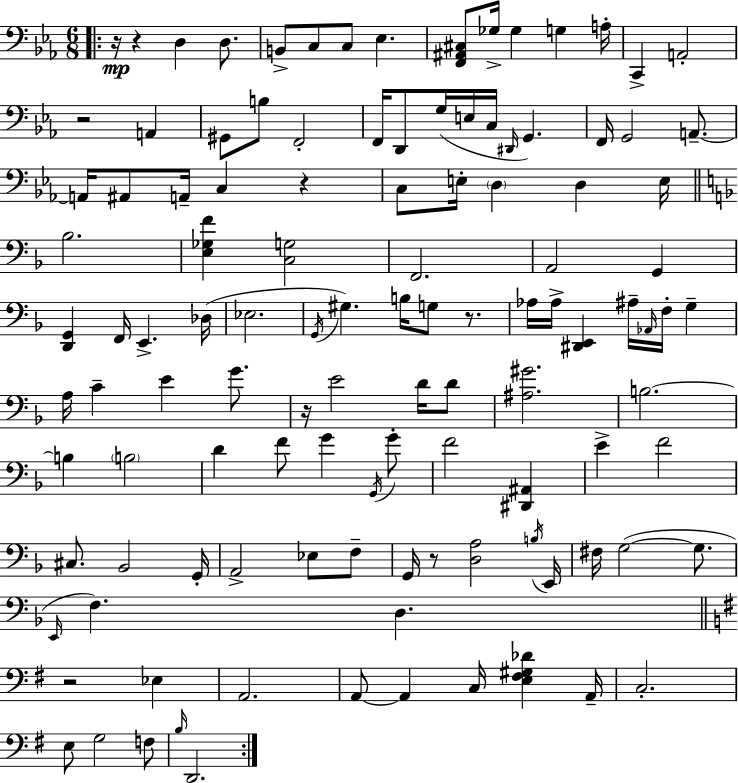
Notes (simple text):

R/s R/q D3/q D3/e. B2/e C3/e C3/e Eb3/q. [F2,A#2,C#3]/e Gb3/s Gb3/q G3/q A3/s C2/q A2/h R/h A2/q G#2/e B3/e F2/h F2/s D2/e G3/s E3/s C3/s {D#2/s} G2/q. F2/s G2/h A2/e. A2/s A#2/e A2/s C3/q R/q C3/e E3/s D3/q D3/q E3/s Bb3/h. [E3,Gb3,F4]/q [C3,G3]/h F2/h. A2/h G2/q [D2,G2]/q F2/s E2/q. Db3/s Eb3/h. {G2/s} G#3/q. B3/s G3/e R/e. Ab3/s Ab3/s [D#2,E2]/q A#3/s {Ab2/s} F3/s G3/q A3/s C4/q E4/q G4/e. R/s E4/h D4/s D4/e [A#3,G#4]/h. B3/h. B3/q B3/h D4/q F4/e G4/q {G2/s} G4/e F4/h [D#2,A#2]/q E4/q F4/h C#3/e. Bb2/h G2/s A2/h Eb3/e F3/e G2/s R/e [D3,A3]/h {B3/s} E2/s F#3/s G3/h G3/e. {E2/s} F3/q. D3/q. R/h Eb3/q A2/h. A2/e A2/q C3/s [E3,F#3,G#3,Db4]/q A2/s C3/h. E3/e G3/h F3/e {B3/s} D2/h.